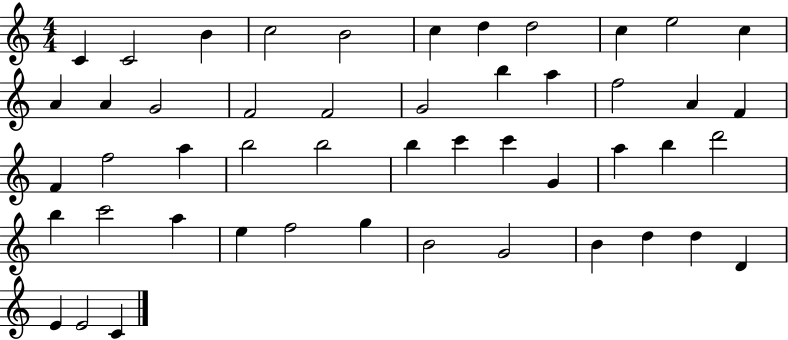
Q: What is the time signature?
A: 4/4